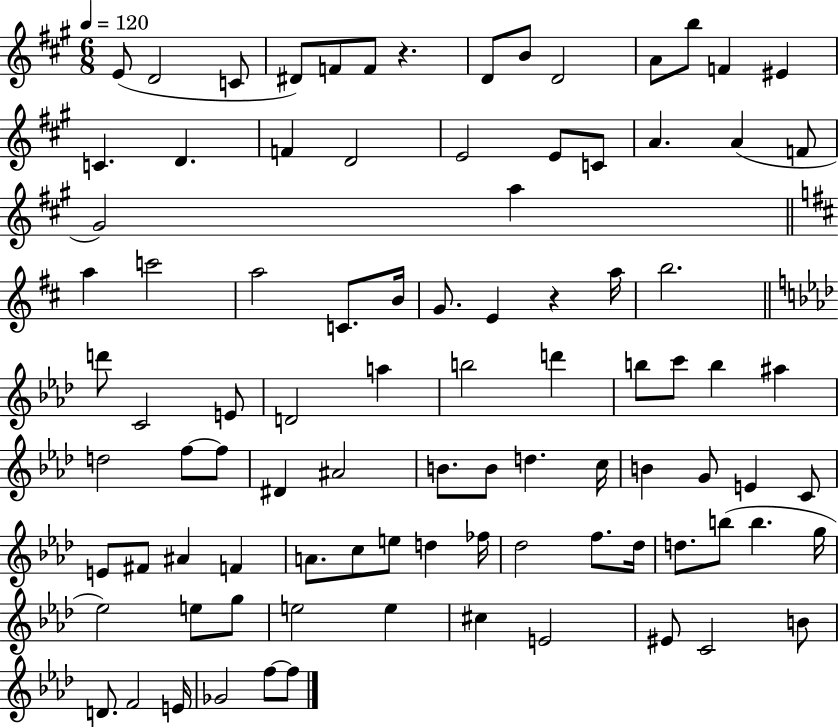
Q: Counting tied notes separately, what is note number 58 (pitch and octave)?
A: C4